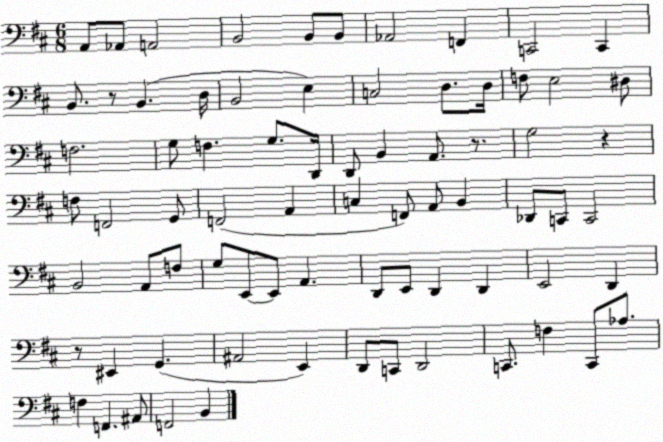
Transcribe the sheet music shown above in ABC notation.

X:1
T:
M:6/8
L:1/8
K:D clef=bass
A,, _A,, =A,,4 | B,,4 B,, B,, | _A,,4 =F,,2 | =C,,4 =C,,2 |
B,,3/2 z (B,,3 D,/2 | B,,4 E,2) | =C,4 D,3/2 D,/2 | =F, E,4 ^D, |
=F,6 | G, =F,3 G,3/2 D,,/2 | D,, B,,2 A,,3/2 z3/2 | G,4 z2 |
=F, =F,,4 G,, | (=F,,4 A,,2 | =C,2 =F,,) A,, B,,2 | _D,, =C,, =C,,4 |
B,,4 A,, =F, | G, E,,- E,, A,,3 | D,, E,, D,,2 D,,2 | E,,4 D,,2 |
z ^E,,2 (G,,3 | ^A,,4 E,,2) | D,, =C,, D,,4 | =C,,3/2 =F,2 =C,, _A,3/2 |
=F,2 =F,,3 ^A,, | =F,,4 B,,2 |]